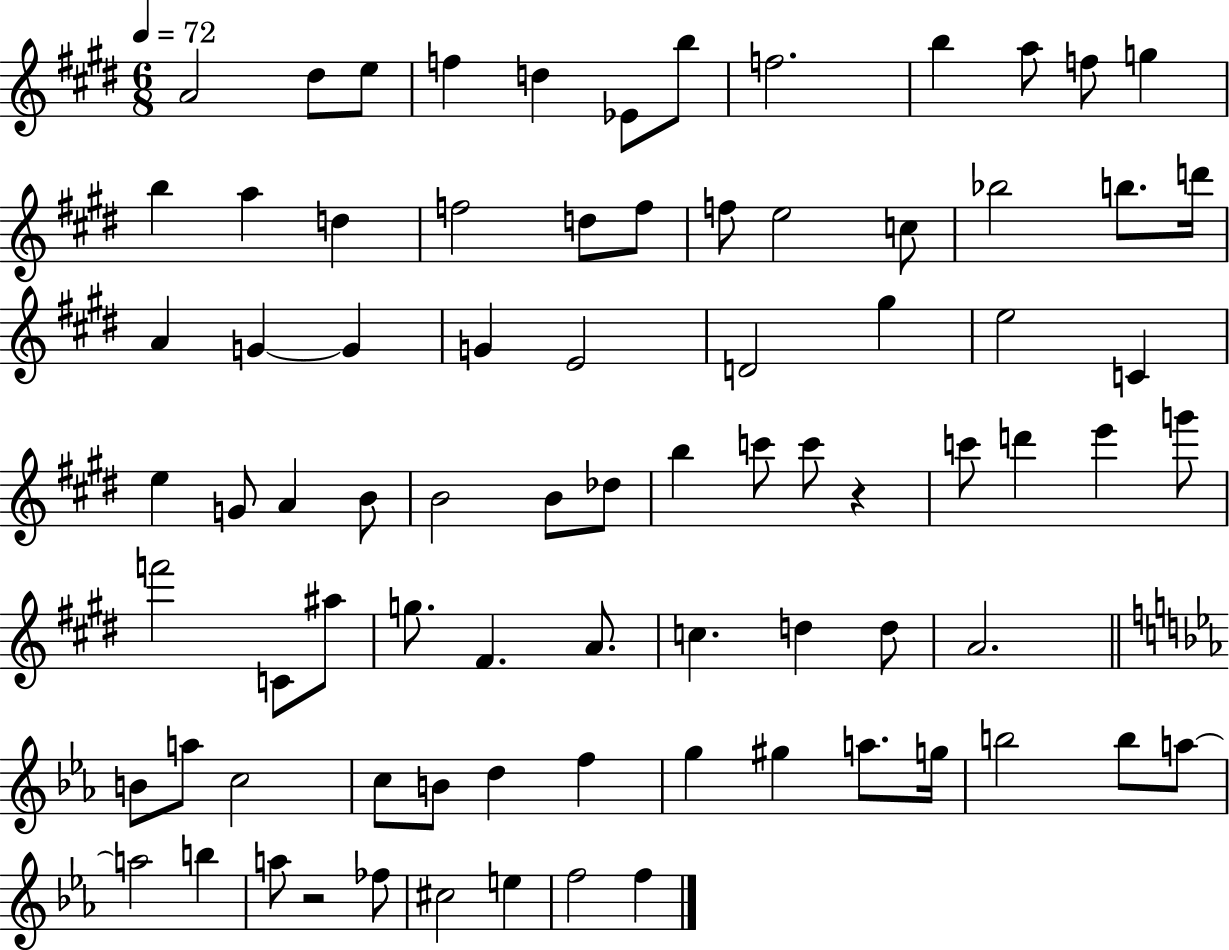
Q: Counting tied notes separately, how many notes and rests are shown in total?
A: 81